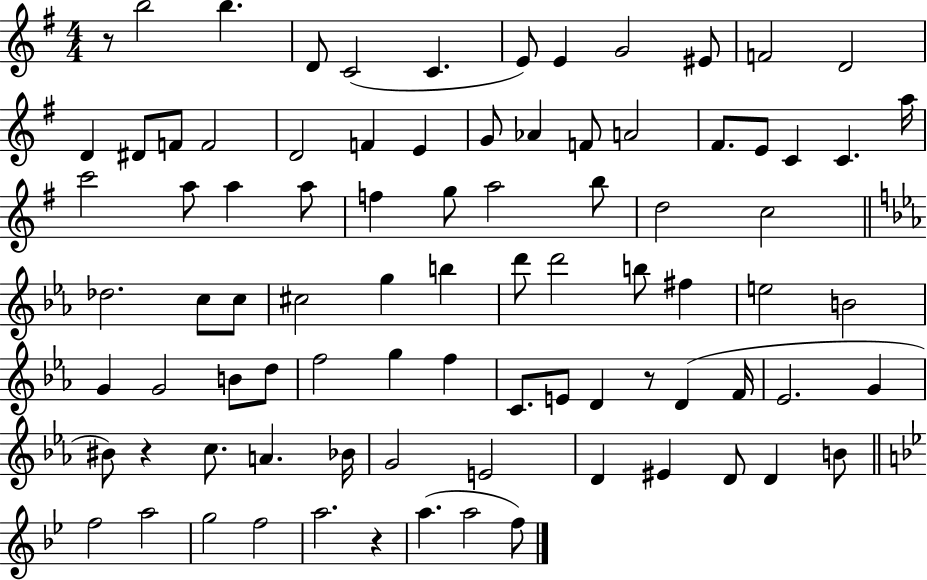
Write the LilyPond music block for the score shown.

{
  \clef treble
  \numericTimeSignature
  \time 4/4
  \key g \major
  r8 b''2 b''4. | d'8 c'2( c'4. | e'8) e'4 g'2 eis'8 | f'2 d'2 | \break d'4 dis'8 f'8 f'2 | d'2 f'4 e'4 | g'8 aes'4 f'8 a'2 | fis'8. e'8 c'4 c'4. a''16 | \break c'''2 a''8 a''4 a''8 | f''4 g''8 a''2 b''8 | d''2 c''2 | \bar "||" \break \key c \minor des''2. c''8 c''8 | cis''2 g''4 b''4 | d'''8 d'''2 b''8 fis''4 | e''2 b'2 | \break g'4 g'2 b'8 d''8 | f''2 g''4 f''4 | c'8. e'8 d'4 r8 d'4( f'16 | ees'2. g'4 | \break bis'8) r4 c''8. a'4. bes'16 | g'2 e'2 | d'4 eis'4 d'8 d'4 b'8 | \bar "||" \break \key g \minor f''2 a''2 | g''2 f''2 | a''2. r4 | a''4.( a''2 f''8) | \break \bar "|."
}